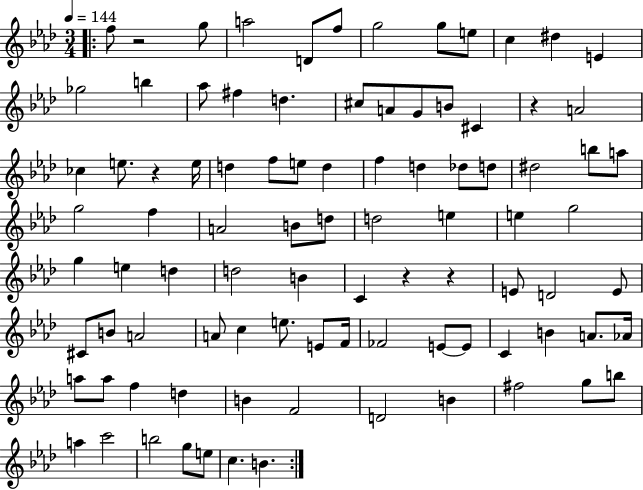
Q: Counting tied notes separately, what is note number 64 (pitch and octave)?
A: E4